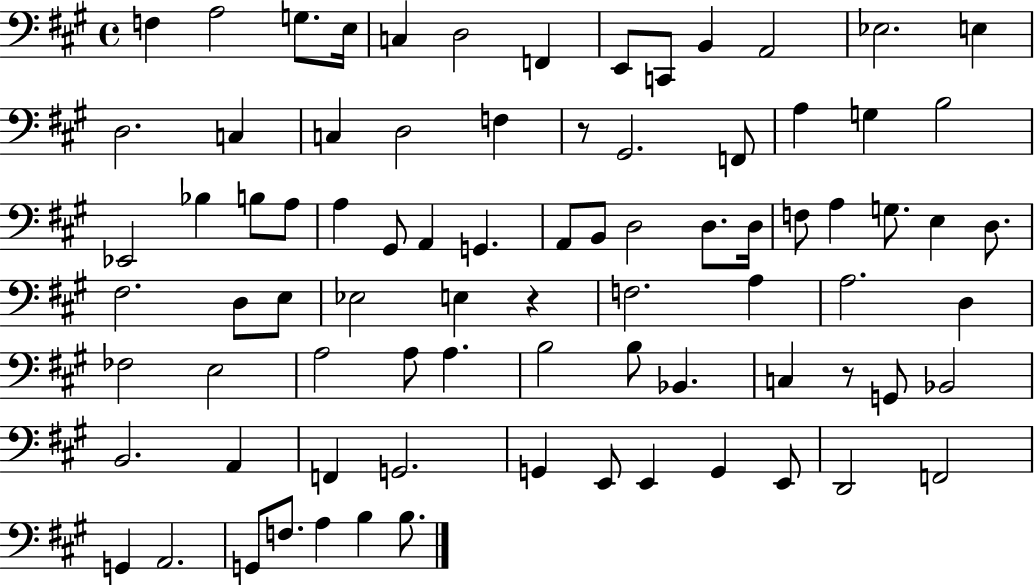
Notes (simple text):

F3/q A3/h G3/e. E3/s C3/q D3/h F2/q E2/e C2/e B2/q A2/h Eb3/h. E3/q D3/h. C3/q C3/q D3/h F3/q R/e G#2/h. F2/e A3/q G3/q B3/h Eb2/h Bb3/q B3/e A3/e A3/q G#2/e A2/q G2/q. A2/e B2/e D3/h D3/e. D3/s F3/e A3/q G3/e. E3/q D3/e. F#3/h. D3/e E3/e Eb3/h E3/q R/q F3/h. A3/q A3/h. D3/q Fb3/h E3/h A3/h A3/e A3/q. B3/h B3/e Bb2/q. C3/q R/e G2/e Bb2/h B2/h. A2/q F2/q G2/h. G2/q E2/e E2/q G2/q E2/e D2/h F2/h G2/q A2/h. G2/e F3/e. A3/q B3/q B3/e.